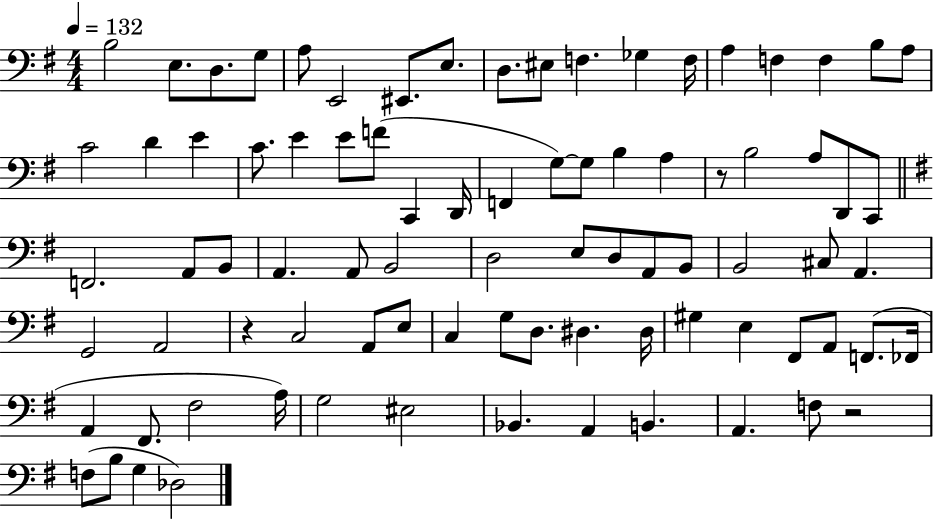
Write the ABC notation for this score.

X:1
T:
M:4/4
L:1/8
Q:1/4=132
K:G clef=bass
B,4 E,3/2 D,3/2 G, | A, E,,4 ^E,,3/2 =E,3/2 | D,3/2 ^E, =F,3 _G,2 =F,/2 | A,2 =F,2 =F,2 B, A, |
C4 D2 E2 | C3/2 E2 E (=F C,,2 D,,/2 | =F,,2 G,-) G, B,2 A,2 | z B,4 A, D,, C,, ||
K:G clef=bass
=F,,6 A,, B,, | A,,3 A,, B,,4 | D,4 E, D, A,, B,, | B,,4 ^C, A,,3 |
G,,4 A,,4 | z2 C,4 A,, E, | C,2 G, D,3/2 ^D,3 ^D,/2 | ^G,2 E,2 F,, A,, (=F,,3/2 _F,,/2 |
A,,2 F,,3/2 F,4 A,/2) | G,4 ^E,4 | _B,,3 A,,2 =B,,3 | A,,3 =F, z4 |
(=F, B, G,2 _D,4) |]